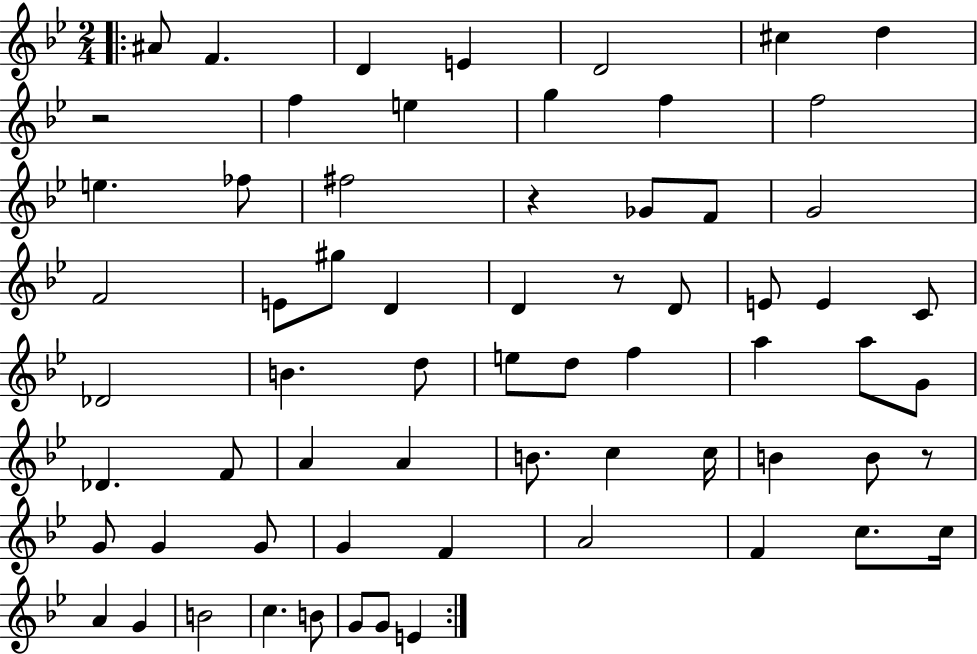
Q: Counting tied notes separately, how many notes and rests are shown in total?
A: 66